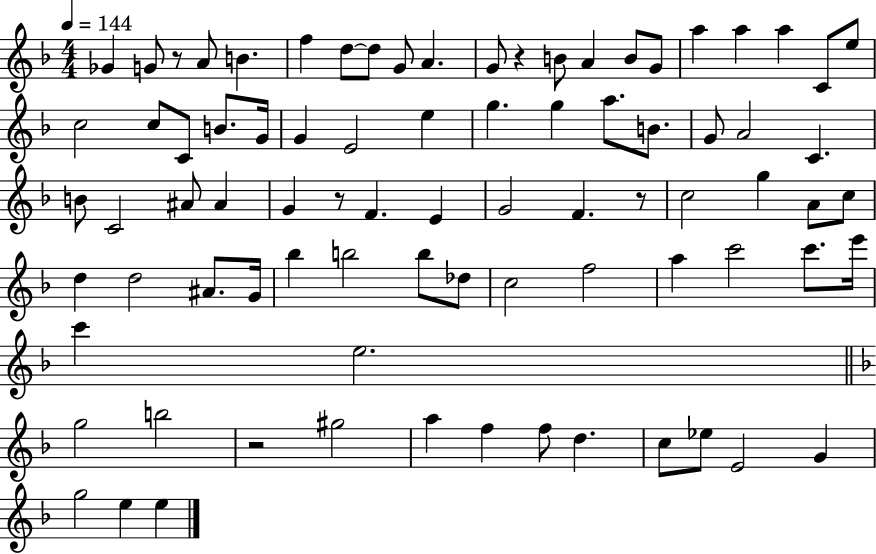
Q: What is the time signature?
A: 4/4